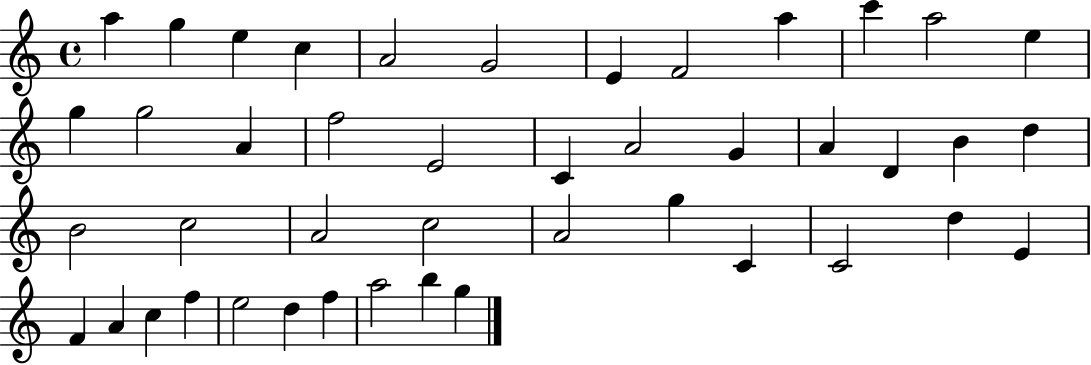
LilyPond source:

{
  \clef treble
  \time 4/4
  \defaultTimeSignature
  \key c \major
  a''4 g''4 e''4 c''4 | a'2 g'2 | e'4 f'2 a''4 | c'''4 a''2 e''4 | \break g''4 g''2 a'4 | f''2 e'2 | c'4 a'2 g'4 | a'4 d'4 b'4 d''4 | \break b'2 c''2 | a'2 c''2 | a'2 g''4 c'4 | c'2 d''4 e'4 | \break f'4 a'4 c''4 f''4 | e''2 d''4 f''4 | a''2 b''4 g''4 | \bar "|."
}